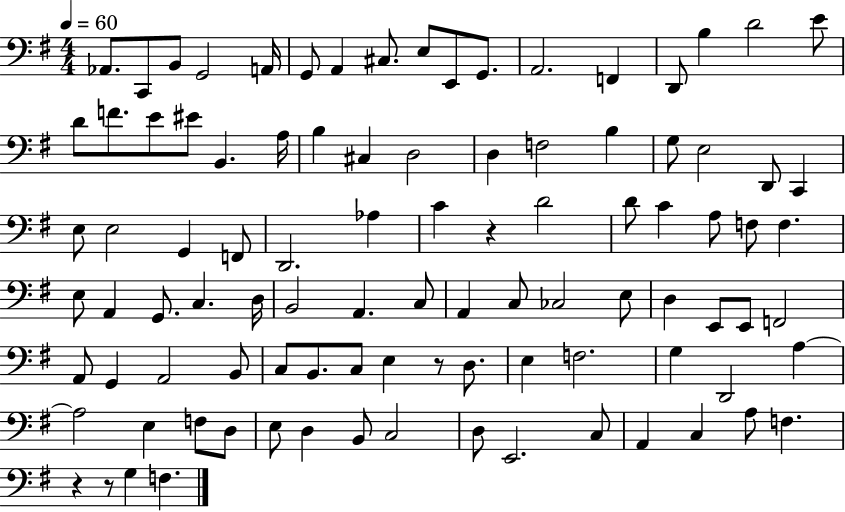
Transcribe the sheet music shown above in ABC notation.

X:1
T:
M:4/4
L:1/8
Q:1/4=60
K:G clef=bass
_A,,3/2 C,, B,, G,,4 =A,,/2 | G,, A,,2 ^C,3/2 E, E,, G,,3/2 | A,,6 =F,,2 | D,, B,2 D4 E |
D =F3/2 E ^E B,,3 A,/2 | B,2 ^C,2 D,4 | D,2 =F,4 B,2 | G, E,4 D,, C,,2 |
E, E,4 G,,2 =F,, | D,,6 _A,2 | C2 z2 D4 | D C2 A, =F, =F,3 |
E, A,,2 G,,3/2 C,3 D,/2 | B,,4 A,,3 C, | A,,2 C, _C,4 E, | D,2 E,, E,, =F,,4 |
A,, G,,2 A,,4 B,, | C, B,,3/2 C, E,2 z D,3/2 | E,2 =F,6 | G,2 D,,4 A,2- |
A,4 E,2 =F, D, | E, D,2 B,, C,4 | D, E,,6 C, | A,,2 C,2 A, =F,3 |
z2 z G,2 =F,3 |]